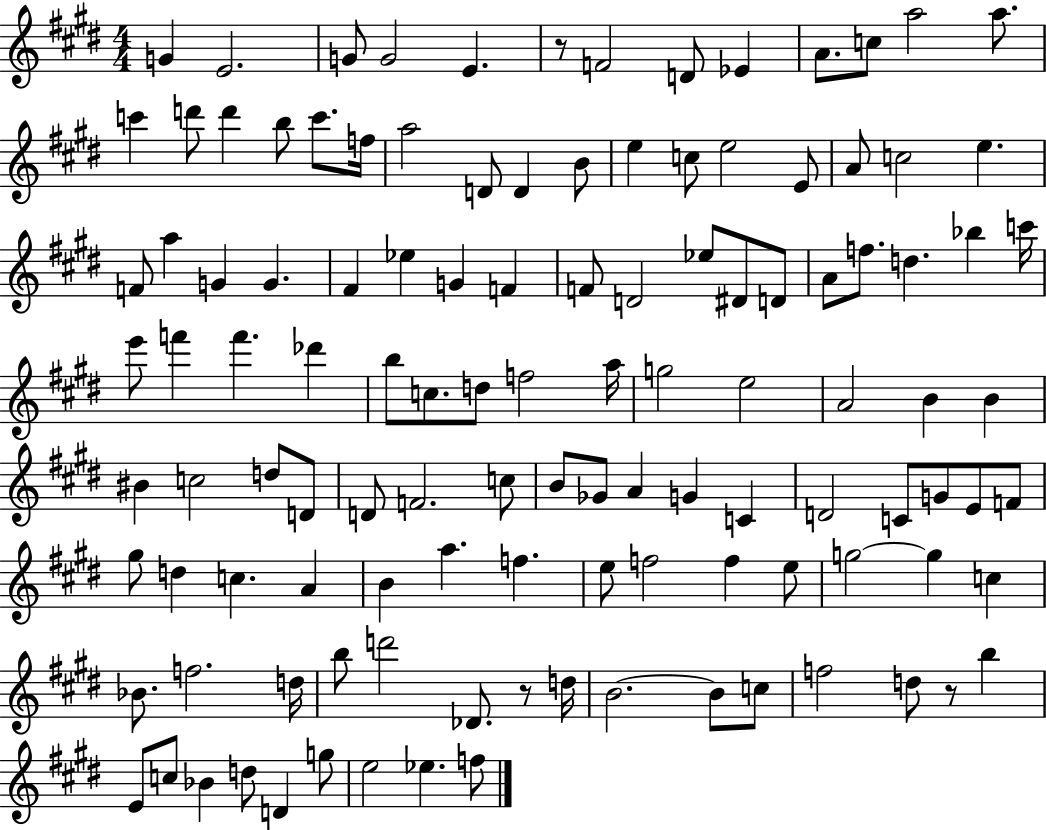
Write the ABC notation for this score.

X:1
T:
M:4/4
L:1/8
K:E
=G2 E6 | =G =G4 E3 | z =F4 =D _E2 | A3/2 =c a4 a3/2 |
=c'2 =d' =d'2 b =c'3/2 =f/2 | a4 =D =D2 B | e2 =c e4 E | A =c4 e3 |
=F a2 =G2 =G3 | F2 _e2 =G2 =F2 | =F =D4 _e ^D =D | A =f3/2 =d3 _b2 =c'/2 |
e' =f'2 =f'3 _d'2 | b =c3/2 =d =f4 a/2 | =g4 e4 | A4 B2 B2 |
^B2 =c4 =d =D | =D =F6 =c | B _G A2 =G2 =C2 | =D4 =C =G E =F |
g =d2 =c3 A2 | B2 a3 =f3 | e =f4 =f2 e | =g4- =g2 =c2 |
_B3/2 =f6 =d/2 | b =d'4 _D3/2 z =d/2 | B6- B =c | =f4 =d z b2 |
E =c _B2 =d =D2 =g | e4 _e3 =f |]